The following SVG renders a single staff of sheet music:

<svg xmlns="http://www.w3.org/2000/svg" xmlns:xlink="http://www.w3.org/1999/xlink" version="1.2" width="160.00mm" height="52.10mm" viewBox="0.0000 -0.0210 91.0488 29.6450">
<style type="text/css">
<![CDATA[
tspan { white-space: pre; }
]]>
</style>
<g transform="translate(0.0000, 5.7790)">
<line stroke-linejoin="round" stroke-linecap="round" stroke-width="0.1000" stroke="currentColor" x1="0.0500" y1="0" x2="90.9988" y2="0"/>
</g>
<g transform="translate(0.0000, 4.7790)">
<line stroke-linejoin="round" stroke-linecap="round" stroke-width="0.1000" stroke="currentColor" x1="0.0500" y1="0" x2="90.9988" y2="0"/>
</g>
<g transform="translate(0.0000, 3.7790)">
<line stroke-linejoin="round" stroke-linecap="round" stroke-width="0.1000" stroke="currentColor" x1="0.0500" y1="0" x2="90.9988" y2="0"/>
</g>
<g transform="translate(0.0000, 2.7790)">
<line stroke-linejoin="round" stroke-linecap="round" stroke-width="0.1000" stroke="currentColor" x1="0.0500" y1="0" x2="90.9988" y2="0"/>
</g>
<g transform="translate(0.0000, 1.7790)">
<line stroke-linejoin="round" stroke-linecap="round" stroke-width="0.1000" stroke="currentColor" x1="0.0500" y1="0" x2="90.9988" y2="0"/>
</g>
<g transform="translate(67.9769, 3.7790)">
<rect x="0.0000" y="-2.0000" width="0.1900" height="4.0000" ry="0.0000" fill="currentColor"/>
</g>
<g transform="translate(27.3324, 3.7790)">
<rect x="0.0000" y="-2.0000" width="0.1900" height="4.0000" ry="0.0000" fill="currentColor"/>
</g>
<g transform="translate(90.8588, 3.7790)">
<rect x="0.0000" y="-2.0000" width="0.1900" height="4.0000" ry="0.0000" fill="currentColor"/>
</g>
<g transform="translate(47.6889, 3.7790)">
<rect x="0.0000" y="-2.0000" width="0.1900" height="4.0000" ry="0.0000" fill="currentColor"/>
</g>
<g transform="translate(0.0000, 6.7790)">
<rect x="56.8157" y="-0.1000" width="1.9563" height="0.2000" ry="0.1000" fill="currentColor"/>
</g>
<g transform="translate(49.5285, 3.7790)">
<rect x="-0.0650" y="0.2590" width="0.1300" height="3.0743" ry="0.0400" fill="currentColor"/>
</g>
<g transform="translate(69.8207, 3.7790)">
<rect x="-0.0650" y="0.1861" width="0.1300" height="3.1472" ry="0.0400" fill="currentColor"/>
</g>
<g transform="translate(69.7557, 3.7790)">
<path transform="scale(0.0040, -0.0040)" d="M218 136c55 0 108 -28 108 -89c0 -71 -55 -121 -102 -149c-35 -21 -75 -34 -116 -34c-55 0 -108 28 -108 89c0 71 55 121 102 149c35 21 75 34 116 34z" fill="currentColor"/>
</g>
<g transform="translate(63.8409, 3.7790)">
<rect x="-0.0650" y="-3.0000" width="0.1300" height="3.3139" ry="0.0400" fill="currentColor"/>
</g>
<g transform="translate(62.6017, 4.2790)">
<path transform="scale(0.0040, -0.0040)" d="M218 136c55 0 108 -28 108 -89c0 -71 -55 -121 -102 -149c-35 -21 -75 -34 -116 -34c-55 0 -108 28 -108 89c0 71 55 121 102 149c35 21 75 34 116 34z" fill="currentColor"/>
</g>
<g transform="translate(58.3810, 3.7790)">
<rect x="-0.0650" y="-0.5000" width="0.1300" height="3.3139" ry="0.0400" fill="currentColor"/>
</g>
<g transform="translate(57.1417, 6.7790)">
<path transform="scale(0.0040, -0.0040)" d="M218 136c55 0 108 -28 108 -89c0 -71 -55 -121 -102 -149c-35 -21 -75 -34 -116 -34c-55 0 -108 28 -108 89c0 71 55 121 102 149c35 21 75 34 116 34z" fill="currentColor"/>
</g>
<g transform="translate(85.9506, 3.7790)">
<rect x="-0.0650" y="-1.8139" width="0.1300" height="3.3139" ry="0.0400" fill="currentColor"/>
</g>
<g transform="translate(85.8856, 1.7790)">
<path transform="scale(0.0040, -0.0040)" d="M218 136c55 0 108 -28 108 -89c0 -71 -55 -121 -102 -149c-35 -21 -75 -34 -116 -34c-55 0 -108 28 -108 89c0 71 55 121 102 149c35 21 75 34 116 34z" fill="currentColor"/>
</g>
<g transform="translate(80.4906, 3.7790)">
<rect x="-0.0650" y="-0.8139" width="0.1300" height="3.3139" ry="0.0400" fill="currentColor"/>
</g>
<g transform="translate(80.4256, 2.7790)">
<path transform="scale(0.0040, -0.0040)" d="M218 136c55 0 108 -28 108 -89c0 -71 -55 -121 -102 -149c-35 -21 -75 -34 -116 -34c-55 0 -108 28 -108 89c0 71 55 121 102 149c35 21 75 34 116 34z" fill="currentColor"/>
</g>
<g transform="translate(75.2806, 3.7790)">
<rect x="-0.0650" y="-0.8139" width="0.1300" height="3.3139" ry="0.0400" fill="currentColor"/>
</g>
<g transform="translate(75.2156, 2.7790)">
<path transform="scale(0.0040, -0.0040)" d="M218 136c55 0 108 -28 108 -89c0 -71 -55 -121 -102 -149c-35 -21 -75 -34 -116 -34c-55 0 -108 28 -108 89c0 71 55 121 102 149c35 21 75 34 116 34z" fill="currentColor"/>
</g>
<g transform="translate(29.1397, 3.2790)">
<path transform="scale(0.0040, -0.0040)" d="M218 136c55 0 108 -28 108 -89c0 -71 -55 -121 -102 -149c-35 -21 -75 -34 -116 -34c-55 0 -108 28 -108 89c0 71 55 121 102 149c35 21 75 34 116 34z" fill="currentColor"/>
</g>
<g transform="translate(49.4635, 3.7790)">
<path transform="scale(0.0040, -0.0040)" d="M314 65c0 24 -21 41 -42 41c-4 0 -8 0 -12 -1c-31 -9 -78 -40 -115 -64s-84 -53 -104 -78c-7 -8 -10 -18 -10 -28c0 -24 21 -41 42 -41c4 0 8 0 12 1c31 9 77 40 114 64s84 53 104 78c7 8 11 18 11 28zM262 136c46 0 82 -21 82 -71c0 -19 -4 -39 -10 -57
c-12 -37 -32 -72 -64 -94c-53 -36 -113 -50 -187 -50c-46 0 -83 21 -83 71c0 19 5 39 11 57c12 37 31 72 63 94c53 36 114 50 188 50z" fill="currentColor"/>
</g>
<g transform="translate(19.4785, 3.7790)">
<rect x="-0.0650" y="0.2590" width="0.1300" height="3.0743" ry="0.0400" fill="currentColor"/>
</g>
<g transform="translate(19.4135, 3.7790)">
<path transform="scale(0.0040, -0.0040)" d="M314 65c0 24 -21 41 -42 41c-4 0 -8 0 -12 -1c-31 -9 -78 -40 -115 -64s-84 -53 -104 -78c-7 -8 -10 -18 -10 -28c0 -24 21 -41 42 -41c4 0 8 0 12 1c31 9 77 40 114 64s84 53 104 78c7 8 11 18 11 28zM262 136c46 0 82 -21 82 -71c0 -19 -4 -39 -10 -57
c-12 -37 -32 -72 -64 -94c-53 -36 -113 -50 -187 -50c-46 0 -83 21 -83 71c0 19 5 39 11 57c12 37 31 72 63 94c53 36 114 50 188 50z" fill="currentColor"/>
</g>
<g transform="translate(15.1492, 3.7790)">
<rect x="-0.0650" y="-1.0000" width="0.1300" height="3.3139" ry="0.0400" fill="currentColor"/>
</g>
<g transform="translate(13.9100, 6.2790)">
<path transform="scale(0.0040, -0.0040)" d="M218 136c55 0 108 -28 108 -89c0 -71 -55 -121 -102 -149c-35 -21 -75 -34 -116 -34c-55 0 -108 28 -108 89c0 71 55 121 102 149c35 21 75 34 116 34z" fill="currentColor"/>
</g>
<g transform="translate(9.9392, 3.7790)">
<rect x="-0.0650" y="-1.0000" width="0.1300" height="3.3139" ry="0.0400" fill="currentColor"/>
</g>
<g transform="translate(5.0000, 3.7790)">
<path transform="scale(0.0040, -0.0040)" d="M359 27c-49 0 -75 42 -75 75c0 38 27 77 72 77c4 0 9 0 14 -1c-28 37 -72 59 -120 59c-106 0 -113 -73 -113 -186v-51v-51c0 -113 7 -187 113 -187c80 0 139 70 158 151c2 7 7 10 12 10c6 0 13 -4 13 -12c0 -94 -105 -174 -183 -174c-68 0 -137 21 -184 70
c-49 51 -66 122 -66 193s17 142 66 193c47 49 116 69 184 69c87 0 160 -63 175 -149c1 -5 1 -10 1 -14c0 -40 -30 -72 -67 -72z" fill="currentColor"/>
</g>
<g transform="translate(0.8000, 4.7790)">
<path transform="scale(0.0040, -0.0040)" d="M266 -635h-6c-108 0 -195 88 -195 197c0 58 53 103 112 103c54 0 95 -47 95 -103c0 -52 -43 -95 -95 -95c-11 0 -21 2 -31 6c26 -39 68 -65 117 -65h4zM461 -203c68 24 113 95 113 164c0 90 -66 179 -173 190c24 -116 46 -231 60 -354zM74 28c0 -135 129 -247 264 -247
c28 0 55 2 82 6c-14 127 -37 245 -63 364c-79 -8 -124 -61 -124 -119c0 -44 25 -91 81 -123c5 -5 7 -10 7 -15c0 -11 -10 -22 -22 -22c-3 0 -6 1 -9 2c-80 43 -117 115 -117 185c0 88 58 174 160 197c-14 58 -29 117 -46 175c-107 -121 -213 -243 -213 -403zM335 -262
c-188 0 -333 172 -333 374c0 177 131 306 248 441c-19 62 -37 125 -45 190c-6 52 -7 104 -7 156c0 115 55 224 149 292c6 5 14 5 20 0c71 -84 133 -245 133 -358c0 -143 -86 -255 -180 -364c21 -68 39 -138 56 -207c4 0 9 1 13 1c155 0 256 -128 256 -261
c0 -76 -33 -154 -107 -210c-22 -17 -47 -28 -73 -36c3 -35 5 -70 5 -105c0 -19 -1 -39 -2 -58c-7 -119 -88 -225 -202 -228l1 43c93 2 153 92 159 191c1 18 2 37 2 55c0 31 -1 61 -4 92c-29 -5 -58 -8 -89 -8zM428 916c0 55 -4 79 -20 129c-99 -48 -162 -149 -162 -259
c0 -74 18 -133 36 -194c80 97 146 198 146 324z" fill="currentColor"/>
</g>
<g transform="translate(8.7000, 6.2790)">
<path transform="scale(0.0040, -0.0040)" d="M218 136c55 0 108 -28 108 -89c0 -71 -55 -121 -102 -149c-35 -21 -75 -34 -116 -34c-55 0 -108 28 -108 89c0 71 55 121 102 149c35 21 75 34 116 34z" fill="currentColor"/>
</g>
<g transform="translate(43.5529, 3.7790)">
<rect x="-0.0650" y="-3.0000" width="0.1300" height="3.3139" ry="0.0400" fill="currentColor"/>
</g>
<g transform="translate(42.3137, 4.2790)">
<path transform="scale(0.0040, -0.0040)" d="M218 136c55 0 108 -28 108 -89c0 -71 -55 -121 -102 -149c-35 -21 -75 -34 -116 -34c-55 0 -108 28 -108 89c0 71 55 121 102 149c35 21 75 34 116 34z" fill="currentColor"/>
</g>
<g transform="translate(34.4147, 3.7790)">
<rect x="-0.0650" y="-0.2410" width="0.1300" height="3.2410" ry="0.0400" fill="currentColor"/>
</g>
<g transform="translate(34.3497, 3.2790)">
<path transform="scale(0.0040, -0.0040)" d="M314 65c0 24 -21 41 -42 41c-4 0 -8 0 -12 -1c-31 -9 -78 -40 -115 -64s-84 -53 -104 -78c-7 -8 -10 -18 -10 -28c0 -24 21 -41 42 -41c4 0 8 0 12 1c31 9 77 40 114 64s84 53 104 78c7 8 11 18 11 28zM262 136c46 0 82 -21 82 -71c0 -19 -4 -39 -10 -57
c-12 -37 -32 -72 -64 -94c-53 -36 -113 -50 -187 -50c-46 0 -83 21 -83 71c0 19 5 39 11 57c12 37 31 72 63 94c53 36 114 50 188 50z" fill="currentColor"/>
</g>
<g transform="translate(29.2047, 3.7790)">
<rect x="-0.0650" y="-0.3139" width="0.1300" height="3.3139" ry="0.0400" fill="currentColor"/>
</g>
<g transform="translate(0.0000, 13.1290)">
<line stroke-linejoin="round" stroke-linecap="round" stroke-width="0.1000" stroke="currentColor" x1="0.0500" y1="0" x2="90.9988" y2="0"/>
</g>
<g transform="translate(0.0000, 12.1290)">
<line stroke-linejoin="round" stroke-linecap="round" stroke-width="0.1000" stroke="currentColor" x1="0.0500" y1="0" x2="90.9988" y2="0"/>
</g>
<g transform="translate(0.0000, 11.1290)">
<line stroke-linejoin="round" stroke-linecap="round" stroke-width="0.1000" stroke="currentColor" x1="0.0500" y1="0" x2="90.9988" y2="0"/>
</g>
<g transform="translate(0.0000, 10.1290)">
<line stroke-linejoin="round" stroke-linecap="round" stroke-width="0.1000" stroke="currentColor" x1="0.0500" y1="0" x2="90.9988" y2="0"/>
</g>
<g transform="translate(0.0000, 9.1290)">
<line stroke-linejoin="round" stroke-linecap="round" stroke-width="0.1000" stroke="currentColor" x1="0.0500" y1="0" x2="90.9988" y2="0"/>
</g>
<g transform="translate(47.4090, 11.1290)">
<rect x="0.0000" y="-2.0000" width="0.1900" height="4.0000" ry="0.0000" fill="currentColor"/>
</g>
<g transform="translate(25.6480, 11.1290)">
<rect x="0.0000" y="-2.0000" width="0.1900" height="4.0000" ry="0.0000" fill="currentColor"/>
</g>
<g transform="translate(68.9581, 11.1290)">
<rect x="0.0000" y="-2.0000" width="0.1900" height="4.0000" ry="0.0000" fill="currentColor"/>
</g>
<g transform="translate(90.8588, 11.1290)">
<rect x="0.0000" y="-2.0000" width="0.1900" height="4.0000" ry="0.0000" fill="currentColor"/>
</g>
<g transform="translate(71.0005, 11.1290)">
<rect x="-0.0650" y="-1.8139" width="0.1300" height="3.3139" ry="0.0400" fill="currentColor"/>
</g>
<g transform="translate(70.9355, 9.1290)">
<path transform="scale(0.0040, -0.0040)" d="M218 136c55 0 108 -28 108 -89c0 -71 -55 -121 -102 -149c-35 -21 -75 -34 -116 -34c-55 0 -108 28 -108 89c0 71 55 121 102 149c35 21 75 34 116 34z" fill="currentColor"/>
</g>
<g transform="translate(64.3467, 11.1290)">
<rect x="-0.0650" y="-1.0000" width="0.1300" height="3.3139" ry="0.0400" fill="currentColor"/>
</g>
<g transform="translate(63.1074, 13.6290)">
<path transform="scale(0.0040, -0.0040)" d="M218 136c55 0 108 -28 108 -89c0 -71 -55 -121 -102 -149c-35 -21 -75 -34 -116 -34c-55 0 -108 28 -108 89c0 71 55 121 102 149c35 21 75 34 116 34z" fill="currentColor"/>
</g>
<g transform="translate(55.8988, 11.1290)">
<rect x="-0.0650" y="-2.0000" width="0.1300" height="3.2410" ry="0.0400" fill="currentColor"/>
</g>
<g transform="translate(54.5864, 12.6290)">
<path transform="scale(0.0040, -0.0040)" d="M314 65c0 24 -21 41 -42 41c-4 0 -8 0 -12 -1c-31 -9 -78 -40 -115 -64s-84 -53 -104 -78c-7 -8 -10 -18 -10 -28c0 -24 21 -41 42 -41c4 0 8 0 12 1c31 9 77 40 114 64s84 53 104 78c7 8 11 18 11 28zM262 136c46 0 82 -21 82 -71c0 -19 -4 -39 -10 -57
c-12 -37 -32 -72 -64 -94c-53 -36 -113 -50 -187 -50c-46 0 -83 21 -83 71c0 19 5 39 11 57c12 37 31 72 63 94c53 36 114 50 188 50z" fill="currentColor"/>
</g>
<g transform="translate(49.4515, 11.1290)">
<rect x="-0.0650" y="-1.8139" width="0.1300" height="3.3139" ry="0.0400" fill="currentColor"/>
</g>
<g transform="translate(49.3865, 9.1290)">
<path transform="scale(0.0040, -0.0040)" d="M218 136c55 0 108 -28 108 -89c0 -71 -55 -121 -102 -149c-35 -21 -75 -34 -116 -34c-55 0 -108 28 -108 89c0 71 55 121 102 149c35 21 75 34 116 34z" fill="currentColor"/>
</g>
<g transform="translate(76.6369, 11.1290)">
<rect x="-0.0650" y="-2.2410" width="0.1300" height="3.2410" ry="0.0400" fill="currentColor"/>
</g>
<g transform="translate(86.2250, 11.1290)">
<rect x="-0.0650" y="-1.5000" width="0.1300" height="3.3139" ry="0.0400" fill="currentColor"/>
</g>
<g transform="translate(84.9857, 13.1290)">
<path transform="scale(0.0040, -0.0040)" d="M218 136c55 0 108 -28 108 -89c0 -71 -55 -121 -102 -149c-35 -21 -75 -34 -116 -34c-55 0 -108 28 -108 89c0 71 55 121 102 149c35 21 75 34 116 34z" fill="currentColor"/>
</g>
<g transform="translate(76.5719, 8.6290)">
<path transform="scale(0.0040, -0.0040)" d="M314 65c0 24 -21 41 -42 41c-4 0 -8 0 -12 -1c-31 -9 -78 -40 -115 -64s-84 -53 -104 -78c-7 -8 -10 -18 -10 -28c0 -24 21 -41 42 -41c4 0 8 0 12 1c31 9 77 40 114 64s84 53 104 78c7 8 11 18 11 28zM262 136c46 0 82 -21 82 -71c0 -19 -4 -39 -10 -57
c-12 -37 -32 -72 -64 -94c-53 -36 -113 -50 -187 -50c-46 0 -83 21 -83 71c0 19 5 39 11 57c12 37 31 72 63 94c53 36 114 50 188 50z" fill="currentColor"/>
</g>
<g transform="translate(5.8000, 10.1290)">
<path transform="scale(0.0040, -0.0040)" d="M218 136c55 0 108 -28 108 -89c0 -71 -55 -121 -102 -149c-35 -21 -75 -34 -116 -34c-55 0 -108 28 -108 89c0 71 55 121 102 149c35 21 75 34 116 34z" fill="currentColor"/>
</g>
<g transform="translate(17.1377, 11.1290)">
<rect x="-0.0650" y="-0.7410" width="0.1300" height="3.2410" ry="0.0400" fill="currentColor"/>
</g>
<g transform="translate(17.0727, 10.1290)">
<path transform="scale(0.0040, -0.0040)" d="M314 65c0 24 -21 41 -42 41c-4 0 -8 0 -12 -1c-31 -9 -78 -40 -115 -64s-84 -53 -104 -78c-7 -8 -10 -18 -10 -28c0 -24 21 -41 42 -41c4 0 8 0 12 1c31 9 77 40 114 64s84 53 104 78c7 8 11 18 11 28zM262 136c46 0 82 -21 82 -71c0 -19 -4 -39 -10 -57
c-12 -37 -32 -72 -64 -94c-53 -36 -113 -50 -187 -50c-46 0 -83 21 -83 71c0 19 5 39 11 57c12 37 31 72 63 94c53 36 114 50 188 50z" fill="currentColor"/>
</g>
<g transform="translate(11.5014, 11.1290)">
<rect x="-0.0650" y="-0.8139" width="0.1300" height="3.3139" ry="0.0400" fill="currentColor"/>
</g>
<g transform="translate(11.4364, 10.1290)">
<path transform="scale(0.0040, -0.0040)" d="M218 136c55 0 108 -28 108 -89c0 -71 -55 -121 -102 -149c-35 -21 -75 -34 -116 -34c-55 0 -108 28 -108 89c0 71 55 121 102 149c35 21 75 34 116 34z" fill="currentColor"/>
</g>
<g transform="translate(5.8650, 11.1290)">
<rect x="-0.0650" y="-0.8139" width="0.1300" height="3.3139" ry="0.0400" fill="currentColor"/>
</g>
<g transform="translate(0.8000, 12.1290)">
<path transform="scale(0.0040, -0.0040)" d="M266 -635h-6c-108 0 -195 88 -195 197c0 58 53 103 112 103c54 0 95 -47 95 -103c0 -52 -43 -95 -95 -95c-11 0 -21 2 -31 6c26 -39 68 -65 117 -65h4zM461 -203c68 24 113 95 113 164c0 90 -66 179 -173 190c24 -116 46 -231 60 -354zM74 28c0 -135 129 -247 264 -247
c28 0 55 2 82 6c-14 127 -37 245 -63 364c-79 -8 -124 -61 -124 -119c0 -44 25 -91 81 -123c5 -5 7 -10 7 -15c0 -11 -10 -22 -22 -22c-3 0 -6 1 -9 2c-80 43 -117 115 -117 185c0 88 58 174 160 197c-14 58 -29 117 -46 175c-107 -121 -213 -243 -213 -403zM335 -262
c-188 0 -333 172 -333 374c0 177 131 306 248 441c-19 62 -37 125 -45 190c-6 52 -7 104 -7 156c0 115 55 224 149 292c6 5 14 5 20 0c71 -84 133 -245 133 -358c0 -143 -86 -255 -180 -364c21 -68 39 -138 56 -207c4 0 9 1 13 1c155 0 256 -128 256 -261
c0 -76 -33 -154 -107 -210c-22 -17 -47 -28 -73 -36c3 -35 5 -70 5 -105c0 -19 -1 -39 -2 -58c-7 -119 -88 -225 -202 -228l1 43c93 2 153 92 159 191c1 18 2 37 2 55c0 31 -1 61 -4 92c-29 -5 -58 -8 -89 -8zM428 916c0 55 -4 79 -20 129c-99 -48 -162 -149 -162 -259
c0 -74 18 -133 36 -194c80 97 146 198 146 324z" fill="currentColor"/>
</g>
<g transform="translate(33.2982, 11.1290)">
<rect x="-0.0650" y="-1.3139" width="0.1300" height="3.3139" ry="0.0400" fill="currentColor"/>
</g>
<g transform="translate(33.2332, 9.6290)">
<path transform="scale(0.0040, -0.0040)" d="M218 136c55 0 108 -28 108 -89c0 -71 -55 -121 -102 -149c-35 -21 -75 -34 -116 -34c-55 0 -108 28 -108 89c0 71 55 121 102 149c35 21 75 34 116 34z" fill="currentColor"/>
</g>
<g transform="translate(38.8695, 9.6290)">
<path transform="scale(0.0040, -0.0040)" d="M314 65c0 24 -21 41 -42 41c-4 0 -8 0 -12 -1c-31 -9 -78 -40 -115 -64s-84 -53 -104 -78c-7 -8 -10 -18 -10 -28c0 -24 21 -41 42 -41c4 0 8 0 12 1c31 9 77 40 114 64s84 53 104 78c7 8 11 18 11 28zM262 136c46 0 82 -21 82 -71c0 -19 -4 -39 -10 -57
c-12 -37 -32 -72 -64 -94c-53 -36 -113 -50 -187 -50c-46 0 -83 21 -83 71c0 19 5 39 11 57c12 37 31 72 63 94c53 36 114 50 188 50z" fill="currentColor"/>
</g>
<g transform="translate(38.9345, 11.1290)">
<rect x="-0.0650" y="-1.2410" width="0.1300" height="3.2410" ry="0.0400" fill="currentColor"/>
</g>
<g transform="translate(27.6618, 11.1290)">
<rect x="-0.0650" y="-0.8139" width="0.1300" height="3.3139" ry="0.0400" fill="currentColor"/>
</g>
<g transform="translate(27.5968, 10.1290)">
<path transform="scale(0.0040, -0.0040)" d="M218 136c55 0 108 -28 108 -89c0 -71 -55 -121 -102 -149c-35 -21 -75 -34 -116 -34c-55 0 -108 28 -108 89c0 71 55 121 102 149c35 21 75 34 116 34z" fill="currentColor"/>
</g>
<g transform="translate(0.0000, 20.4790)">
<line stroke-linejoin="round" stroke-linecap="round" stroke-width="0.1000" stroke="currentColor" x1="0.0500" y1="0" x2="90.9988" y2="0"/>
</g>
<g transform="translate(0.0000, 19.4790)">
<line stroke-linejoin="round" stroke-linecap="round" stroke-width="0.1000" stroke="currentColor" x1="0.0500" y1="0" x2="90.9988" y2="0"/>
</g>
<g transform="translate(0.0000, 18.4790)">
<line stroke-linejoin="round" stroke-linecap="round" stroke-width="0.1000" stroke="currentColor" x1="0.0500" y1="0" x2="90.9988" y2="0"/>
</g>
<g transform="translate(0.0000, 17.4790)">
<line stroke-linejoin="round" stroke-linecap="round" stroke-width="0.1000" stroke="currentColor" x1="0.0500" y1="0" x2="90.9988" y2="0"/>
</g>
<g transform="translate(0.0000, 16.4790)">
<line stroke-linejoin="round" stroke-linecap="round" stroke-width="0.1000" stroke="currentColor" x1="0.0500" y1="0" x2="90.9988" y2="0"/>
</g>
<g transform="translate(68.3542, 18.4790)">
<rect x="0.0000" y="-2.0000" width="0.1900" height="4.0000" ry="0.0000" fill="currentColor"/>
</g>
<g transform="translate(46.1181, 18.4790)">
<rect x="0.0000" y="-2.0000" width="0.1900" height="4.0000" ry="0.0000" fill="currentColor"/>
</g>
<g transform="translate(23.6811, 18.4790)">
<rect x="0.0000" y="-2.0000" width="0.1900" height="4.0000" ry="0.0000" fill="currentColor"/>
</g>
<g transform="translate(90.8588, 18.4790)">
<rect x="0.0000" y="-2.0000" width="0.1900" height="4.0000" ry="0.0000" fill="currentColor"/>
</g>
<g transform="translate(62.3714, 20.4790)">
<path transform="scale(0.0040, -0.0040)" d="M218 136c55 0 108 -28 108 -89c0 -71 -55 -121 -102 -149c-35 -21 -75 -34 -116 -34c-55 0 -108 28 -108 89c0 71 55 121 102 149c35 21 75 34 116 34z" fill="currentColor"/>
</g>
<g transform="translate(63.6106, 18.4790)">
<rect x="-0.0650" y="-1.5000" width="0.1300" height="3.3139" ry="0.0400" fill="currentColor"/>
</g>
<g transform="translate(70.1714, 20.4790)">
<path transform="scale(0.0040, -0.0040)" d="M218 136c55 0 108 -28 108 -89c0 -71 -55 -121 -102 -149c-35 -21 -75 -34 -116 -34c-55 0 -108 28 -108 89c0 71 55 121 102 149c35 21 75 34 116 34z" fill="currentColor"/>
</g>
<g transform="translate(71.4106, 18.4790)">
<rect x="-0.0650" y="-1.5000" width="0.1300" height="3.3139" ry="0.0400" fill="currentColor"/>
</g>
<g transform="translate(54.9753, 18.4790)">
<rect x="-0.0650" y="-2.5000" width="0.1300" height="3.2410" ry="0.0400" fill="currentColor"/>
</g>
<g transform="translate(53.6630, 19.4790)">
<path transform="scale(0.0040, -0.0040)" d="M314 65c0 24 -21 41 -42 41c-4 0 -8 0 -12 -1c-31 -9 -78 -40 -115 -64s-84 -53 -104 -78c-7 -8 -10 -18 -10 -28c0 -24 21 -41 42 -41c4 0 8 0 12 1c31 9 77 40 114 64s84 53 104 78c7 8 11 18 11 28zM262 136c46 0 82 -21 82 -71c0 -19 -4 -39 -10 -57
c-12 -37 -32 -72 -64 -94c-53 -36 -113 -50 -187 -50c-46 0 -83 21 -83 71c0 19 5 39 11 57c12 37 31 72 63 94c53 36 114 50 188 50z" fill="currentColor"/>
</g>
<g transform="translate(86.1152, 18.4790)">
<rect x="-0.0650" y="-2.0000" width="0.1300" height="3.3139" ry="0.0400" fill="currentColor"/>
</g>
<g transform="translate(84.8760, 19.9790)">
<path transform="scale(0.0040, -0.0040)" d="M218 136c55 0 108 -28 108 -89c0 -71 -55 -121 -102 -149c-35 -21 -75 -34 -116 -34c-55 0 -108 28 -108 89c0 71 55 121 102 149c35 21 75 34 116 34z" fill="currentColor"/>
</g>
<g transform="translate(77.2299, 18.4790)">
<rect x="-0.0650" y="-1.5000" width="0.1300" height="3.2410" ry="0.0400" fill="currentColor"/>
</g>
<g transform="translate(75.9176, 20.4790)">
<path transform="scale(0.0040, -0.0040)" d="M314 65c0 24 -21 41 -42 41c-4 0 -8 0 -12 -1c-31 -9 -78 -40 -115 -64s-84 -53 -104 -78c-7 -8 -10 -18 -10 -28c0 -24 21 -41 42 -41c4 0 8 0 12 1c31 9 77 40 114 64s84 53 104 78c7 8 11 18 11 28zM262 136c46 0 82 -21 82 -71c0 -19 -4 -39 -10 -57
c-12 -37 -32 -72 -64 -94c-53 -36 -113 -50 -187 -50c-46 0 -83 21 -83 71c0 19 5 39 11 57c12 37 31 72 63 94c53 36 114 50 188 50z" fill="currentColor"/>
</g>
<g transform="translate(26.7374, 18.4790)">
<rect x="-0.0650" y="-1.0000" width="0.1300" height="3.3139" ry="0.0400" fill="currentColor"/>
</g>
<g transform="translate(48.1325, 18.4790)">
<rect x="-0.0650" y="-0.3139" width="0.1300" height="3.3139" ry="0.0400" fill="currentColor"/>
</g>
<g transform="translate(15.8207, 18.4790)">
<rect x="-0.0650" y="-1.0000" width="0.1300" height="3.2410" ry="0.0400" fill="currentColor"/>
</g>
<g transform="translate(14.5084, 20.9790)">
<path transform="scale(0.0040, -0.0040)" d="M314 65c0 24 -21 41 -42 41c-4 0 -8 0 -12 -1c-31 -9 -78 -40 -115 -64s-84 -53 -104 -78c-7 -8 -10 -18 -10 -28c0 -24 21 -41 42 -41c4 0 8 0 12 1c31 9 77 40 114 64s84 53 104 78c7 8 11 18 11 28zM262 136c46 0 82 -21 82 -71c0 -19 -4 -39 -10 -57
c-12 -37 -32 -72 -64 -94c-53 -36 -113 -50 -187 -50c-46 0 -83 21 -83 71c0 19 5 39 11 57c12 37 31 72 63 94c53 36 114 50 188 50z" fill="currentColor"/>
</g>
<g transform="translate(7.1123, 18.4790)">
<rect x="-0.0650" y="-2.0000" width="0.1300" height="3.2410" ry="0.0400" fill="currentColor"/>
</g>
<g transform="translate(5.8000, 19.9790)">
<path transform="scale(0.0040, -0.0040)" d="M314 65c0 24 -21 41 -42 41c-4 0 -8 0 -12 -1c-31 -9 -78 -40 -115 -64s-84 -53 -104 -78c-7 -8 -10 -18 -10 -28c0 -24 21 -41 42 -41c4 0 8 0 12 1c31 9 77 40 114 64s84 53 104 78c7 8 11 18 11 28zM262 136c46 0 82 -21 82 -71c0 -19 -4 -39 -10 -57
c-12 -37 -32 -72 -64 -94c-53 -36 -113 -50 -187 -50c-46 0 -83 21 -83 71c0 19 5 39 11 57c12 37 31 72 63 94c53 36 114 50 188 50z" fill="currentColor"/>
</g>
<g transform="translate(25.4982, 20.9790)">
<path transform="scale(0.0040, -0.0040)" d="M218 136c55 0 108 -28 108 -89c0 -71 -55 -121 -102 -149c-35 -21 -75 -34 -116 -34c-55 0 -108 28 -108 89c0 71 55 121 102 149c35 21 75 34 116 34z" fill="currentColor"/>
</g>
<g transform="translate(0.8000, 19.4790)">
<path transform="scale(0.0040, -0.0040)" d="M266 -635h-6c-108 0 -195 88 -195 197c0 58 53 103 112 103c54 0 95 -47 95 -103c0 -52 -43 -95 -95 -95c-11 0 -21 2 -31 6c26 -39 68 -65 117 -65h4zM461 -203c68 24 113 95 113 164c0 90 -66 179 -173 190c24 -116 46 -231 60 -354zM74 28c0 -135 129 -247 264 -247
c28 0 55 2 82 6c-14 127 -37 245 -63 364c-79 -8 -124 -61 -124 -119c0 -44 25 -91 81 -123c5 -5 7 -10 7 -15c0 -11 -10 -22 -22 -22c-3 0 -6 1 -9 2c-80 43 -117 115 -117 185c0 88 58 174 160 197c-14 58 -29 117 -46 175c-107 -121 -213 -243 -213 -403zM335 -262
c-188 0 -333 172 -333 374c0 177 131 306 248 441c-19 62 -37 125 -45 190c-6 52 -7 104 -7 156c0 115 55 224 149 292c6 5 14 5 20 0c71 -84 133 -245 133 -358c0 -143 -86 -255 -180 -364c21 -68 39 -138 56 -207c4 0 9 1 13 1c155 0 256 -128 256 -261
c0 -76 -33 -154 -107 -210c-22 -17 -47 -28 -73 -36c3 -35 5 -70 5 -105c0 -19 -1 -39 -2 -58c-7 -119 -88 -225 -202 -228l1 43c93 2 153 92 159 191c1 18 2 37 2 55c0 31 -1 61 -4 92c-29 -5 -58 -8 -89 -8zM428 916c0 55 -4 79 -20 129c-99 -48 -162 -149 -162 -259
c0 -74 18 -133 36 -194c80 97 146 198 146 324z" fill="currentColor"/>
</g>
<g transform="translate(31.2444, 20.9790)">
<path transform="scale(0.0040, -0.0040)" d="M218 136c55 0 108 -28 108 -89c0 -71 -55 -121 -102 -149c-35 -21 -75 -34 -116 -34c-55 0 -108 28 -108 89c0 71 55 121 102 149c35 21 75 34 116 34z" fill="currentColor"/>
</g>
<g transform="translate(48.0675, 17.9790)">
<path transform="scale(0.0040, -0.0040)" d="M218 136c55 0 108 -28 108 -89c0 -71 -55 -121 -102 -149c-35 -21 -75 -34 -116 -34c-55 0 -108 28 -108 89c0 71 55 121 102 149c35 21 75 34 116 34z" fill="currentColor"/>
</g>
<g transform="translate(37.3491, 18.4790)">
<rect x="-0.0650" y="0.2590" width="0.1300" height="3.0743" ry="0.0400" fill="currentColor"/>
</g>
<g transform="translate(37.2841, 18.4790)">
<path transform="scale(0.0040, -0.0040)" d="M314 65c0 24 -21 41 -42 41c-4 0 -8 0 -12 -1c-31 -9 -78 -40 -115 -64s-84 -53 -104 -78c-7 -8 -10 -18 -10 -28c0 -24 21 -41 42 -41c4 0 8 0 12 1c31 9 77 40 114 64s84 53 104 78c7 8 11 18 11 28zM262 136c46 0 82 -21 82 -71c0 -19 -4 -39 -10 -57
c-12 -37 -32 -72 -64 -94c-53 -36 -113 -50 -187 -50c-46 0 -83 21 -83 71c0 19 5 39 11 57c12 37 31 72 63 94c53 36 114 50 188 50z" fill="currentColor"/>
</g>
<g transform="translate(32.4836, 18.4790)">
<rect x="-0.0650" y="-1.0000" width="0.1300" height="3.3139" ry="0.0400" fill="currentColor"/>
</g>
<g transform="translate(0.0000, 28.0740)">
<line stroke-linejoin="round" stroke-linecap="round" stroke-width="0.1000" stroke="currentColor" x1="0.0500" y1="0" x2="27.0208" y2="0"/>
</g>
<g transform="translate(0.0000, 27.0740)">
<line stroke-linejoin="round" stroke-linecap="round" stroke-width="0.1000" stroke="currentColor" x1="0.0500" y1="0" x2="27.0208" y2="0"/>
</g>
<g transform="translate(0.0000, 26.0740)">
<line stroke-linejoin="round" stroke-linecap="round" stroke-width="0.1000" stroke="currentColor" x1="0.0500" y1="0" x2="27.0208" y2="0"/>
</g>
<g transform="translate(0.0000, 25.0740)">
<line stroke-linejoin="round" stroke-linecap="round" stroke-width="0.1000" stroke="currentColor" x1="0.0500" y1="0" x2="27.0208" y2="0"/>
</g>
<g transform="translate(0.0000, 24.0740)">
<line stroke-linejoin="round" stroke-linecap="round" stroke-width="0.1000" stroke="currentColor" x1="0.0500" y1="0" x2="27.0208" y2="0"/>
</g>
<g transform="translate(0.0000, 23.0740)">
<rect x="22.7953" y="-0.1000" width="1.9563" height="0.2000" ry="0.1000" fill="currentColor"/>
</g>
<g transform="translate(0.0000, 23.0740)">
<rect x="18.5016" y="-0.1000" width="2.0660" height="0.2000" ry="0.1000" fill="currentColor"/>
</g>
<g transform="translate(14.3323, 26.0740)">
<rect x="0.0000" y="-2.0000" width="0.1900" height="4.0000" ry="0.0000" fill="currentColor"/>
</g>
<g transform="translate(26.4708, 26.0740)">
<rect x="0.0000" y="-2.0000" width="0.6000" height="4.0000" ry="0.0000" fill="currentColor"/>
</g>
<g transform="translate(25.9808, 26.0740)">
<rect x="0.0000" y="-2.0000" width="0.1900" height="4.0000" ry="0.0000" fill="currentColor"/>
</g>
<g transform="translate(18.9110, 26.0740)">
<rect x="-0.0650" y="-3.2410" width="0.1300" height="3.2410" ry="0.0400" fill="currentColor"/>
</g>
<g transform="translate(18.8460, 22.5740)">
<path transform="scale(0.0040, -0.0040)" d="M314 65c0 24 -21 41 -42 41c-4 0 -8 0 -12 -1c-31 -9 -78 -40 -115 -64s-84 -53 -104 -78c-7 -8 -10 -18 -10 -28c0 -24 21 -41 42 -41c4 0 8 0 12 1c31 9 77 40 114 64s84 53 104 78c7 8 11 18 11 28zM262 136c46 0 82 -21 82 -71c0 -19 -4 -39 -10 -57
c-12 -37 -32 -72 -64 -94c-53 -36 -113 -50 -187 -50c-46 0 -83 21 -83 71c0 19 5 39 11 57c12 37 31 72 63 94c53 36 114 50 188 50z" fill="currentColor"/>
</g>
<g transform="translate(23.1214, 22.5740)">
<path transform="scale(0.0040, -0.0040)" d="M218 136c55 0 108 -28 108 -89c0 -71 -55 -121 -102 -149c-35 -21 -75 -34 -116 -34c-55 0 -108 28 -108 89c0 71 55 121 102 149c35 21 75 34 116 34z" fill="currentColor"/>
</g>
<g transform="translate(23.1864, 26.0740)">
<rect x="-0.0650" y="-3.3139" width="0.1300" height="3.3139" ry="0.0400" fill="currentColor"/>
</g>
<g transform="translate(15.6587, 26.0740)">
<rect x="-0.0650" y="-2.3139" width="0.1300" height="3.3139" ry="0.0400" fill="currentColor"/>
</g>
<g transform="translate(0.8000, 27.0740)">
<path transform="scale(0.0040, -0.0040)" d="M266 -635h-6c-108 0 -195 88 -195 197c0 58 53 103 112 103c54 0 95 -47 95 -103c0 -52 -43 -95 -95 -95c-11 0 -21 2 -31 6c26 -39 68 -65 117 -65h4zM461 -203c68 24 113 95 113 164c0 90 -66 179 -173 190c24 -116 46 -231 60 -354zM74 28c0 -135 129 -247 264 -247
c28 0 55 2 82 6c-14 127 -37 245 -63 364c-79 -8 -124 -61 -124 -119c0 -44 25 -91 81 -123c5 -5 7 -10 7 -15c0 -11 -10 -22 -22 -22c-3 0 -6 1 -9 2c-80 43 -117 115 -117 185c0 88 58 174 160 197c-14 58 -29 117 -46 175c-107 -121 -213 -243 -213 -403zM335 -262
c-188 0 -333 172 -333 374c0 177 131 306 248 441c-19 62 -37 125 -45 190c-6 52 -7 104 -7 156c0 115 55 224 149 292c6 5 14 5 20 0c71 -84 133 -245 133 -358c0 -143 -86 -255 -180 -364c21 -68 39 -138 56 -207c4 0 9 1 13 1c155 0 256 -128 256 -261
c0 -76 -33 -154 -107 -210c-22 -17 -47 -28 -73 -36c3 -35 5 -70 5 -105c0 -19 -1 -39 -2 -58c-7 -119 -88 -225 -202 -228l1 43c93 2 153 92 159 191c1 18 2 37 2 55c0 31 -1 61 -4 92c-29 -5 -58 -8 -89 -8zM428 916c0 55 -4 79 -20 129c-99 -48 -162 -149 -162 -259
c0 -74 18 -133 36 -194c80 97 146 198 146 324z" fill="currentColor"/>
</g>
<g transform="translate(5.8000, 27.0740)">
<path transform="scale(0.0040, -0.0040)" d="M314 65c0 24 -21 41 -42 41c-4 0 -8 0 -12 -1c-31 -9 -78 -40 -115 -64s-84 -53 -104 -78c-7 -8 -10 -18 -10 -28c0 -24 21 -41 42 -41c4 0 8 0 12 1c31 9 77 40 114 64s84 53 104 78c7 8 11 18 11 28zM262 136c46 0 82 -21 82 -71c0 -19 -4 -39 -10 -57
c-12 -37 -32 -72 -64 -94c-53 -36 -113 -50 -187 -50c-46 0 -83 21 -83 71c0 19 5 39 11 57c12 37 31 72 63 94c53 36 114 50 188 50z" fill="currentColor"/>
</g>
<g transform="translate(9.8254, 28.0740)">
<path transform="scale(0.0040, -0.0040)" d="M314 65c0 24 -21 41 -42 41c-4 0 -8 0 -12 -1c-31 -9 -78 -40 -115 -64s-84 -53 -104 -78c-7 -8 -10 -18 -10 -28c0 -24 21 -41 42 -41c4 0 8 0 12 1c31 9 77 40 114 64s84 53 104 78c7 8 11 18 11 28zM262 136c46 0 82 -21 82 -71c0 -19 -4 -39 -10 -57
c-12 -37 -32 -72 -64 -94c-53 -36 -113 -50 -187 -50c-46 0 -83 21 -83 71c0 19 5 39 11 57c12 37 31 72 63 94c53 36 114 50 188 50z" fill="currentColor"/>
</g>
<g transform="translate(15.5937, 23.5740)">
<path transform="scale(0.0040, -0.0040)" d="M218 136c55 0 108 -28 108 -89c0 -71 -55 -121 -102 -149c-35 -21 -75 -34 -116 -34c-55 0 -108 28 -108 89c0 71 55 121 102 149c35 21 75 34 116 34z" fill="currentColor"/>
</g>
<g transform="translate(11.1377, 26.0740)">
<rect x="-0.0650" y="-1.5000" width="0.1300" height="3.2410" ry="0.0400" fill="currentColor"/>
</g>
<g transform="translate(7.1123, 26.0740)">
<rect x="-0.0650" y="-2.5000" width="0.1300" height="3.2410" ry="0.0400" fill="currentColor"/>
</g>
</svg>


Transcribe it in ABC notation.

X:1
T:
M:C
L:1/8
K:C
D2 D2 B4 | c2 c4 A2 | B4 C2 A2 | B2 d2 d2 f2 |
d2 d2 d4 | d2 e2 e4 | f2 F4 D2 | f2 g4 E2 |
F4 D4 | D2 D2 B4 | c2 G4 E2 | E2 E4 F2 |
G4 E4 | g2 b4 b2 |]